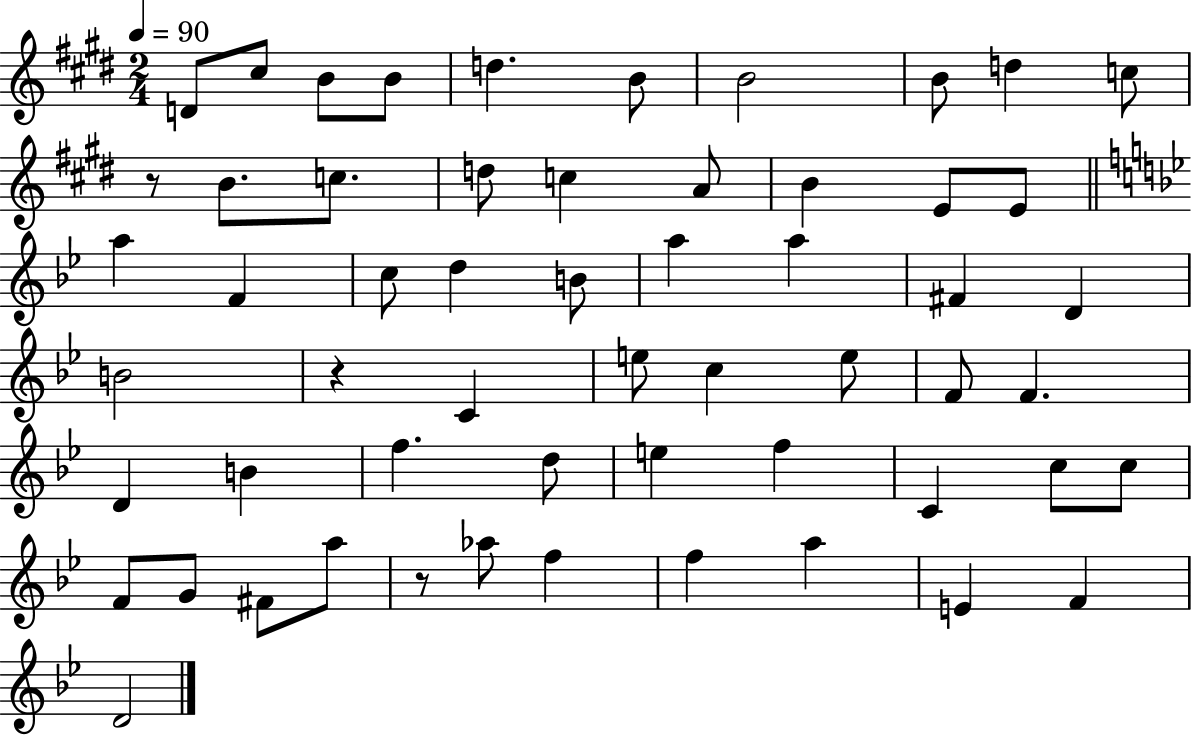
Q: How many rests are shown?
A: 3